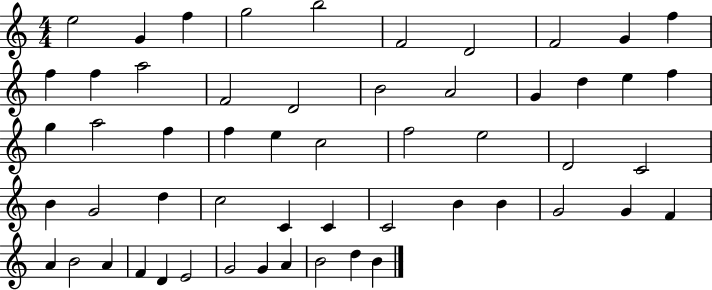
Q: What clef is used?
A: treble